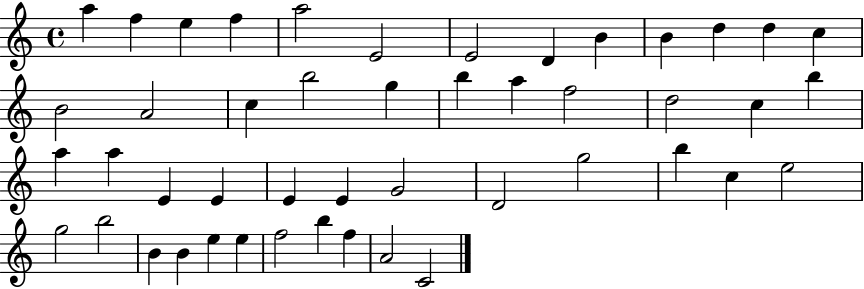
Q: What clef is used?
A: treble